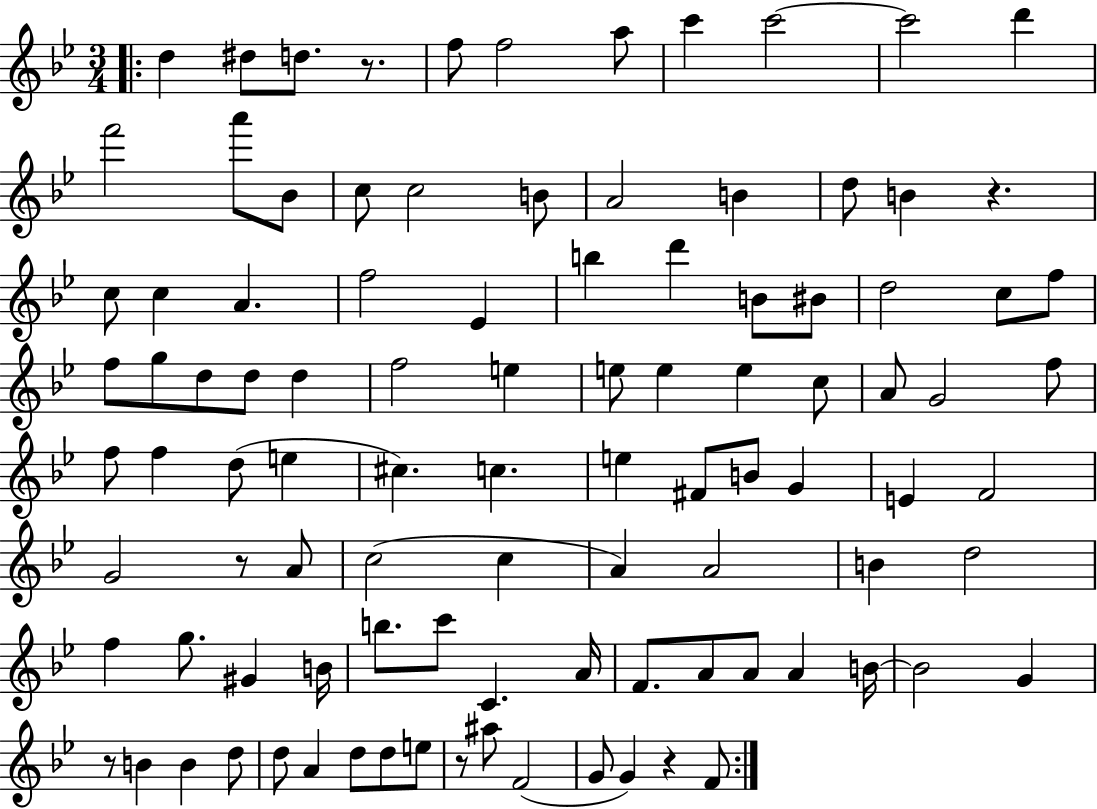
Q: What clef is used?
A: treble